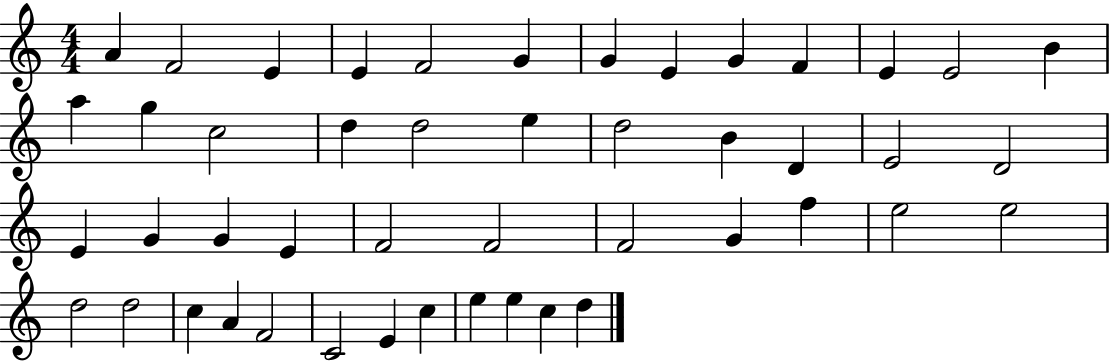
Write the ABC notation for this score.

X:1
T:
M:4/4
L:1/8
K:C
A2 F4 E2 | E2 F4 G2 | G2 E2 G2 F2 | E2 E4 B2 |
a2 g2 c4 | d2 d4 e2 | d4 B2 D2 | E4 D4 |
E2 G2 G2 E2 | F4 F4 | F4 G2 f2 | e4 e4 |
d4 d4 | c2 A2 F4 | C4 E2 c2 | e2 e2 c2 d2 |]